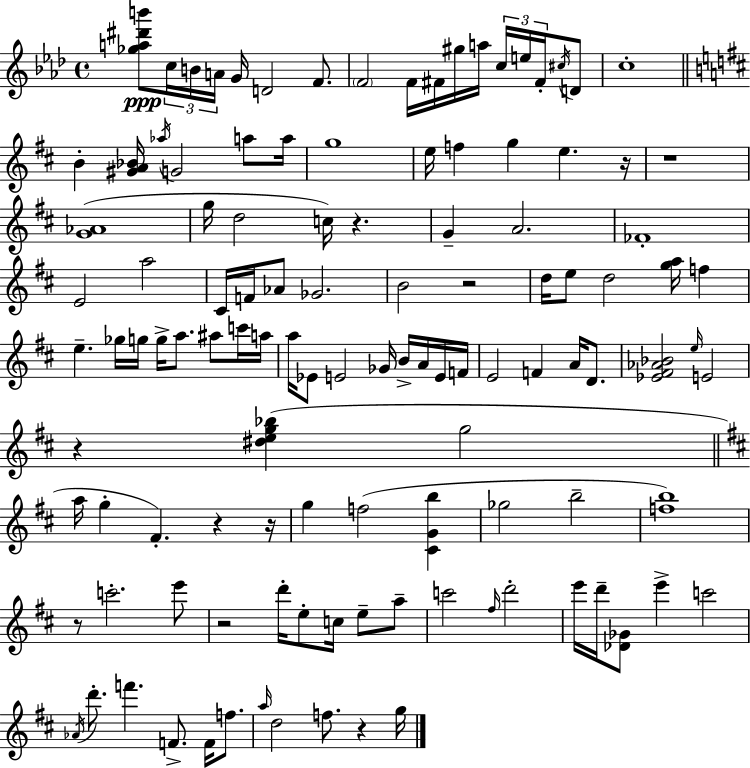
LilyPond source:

{
  \clef treble
  \time 4/4
  \defaultTimeSignature
  \key f \minor
  <ges'' a'' dis''' b'''>8\ppp \tuplet 3/2 { c''16 b'16 a'16 } g'16 d'2 f'8. | \parenthesize f'2 f'16 fis'16 gis''16 a''16 \tuplet 3/2 { c''16 e''16 fis'16-. } \acciaccatura { cis''16 } d'8 | c''1-. | \bar "||" \break \key b \minor b'4-. <gis' a' bes'>16 \acciaccatura { aes''16 } g'2 a''8 a''16 | g''1 | e''16 f''4 g''4 e''4. r16 | r1 | \break <g' aes'>1( | g''16 d''2 c''16) r4. | g'4-- a'2. | fes'1-. | \break e'2 a''2 | cis'16 f'16 aes'8 ges'2. | b'2 r2 | d''16 e''8 d''2 <g'' a''>16 f''4 | \break e''4.-- ges''16 g''16 g''16-> a''8. ais''8 c'''16 a''16 | a''16 ees'8 e'2 ges'16 b'16-> a'16 e'16 f'16 | e'2 f'4 a'16 d'8. | <ees' fis' aes' bes'>2 \grace { e''16 } e'2 | \break r4 <dis'' e'' g'' bes''>4( g''2 | \bar "||" \break \key d \major a''16 g''4-. fis'4.-.) r4 r16 | g''4 f''2( <cis' g' b''>4 | ges''2 b''2-- | <f'' b''>1) | \break r8 c'''2.-. e'''8 | r2 d'''16-. e''8-. c''16 e''8-- a''8-- | c'''2 \grace { fis''16 } d'''2-. | e'''16 d'''16-- <des' ges'>8 e'''4-> c'''2 | \break \acciaccatura { aes'16 } d'''8.-. f'''4. f'8.-> f'16 f''8. | \grace { a''16 } d''2 f''8. r4 g''16 | \bar "|."
}